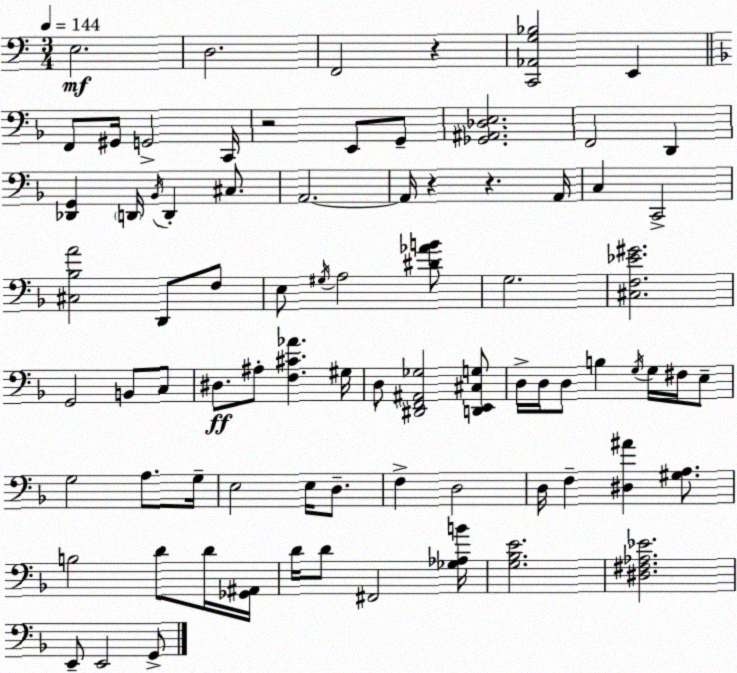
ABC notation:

X:1
T:
M:3/4
L:1/8
Q:1/4=144
K:C clef=bass
!mf!E,6 | D,6 | F,,4 z2 | [C,,_A,,G,_B,]4 E,,2 ||
K:Dm clef=bass
F,, ^G,,/2 !accent!=G,,4 C,,/2 | z4 E,, !tenuto!G,, | [_G,,^A,,_D,E,]6 | F,,4 D,,2 |
[_D,,G,,]2 =D,,/2 {/B,,/2} .=D,,2 ^C,3/2 | A,,6- | A,,/2 z2 z3 A,,/2 | C,2 !accent!C,,4 |
[^C,B,A]4 D,, F, | E, {/^G,/2} A,4 [^D_A=B] | G,6 | [^C,F,_E^G]6 |
G,,4 =B,, C, | !ff!^D,3/2 .^A, [F,^C_A]3 ^G,/2 | D, [^D,,F,,^A,,_G,]4 [=D,,E,,^C,=G,] | !accent!D,/2 D,/2 D, =B,2 {/G,/2} G,/2 ^F,/2 !tenuto!E, |
G,4 A,3/2 !tenuto!G,/2 | E,4 E,/2 !tenuto!D,3/2 | !accent!F,2 D,4 | D,/2 !tenuto!F,2 [^D,^A]2 [^G,=A,]3/2 |
=B,4 D D/2 [_G,,^A,,]/2 | D/2 D ^F,,4 [_G,_A,=B]/2 | [G,B,E]6 | [^D,^F,_A,_E]6 |
!tenuto!E,, E,,4 !accent!G,, |]